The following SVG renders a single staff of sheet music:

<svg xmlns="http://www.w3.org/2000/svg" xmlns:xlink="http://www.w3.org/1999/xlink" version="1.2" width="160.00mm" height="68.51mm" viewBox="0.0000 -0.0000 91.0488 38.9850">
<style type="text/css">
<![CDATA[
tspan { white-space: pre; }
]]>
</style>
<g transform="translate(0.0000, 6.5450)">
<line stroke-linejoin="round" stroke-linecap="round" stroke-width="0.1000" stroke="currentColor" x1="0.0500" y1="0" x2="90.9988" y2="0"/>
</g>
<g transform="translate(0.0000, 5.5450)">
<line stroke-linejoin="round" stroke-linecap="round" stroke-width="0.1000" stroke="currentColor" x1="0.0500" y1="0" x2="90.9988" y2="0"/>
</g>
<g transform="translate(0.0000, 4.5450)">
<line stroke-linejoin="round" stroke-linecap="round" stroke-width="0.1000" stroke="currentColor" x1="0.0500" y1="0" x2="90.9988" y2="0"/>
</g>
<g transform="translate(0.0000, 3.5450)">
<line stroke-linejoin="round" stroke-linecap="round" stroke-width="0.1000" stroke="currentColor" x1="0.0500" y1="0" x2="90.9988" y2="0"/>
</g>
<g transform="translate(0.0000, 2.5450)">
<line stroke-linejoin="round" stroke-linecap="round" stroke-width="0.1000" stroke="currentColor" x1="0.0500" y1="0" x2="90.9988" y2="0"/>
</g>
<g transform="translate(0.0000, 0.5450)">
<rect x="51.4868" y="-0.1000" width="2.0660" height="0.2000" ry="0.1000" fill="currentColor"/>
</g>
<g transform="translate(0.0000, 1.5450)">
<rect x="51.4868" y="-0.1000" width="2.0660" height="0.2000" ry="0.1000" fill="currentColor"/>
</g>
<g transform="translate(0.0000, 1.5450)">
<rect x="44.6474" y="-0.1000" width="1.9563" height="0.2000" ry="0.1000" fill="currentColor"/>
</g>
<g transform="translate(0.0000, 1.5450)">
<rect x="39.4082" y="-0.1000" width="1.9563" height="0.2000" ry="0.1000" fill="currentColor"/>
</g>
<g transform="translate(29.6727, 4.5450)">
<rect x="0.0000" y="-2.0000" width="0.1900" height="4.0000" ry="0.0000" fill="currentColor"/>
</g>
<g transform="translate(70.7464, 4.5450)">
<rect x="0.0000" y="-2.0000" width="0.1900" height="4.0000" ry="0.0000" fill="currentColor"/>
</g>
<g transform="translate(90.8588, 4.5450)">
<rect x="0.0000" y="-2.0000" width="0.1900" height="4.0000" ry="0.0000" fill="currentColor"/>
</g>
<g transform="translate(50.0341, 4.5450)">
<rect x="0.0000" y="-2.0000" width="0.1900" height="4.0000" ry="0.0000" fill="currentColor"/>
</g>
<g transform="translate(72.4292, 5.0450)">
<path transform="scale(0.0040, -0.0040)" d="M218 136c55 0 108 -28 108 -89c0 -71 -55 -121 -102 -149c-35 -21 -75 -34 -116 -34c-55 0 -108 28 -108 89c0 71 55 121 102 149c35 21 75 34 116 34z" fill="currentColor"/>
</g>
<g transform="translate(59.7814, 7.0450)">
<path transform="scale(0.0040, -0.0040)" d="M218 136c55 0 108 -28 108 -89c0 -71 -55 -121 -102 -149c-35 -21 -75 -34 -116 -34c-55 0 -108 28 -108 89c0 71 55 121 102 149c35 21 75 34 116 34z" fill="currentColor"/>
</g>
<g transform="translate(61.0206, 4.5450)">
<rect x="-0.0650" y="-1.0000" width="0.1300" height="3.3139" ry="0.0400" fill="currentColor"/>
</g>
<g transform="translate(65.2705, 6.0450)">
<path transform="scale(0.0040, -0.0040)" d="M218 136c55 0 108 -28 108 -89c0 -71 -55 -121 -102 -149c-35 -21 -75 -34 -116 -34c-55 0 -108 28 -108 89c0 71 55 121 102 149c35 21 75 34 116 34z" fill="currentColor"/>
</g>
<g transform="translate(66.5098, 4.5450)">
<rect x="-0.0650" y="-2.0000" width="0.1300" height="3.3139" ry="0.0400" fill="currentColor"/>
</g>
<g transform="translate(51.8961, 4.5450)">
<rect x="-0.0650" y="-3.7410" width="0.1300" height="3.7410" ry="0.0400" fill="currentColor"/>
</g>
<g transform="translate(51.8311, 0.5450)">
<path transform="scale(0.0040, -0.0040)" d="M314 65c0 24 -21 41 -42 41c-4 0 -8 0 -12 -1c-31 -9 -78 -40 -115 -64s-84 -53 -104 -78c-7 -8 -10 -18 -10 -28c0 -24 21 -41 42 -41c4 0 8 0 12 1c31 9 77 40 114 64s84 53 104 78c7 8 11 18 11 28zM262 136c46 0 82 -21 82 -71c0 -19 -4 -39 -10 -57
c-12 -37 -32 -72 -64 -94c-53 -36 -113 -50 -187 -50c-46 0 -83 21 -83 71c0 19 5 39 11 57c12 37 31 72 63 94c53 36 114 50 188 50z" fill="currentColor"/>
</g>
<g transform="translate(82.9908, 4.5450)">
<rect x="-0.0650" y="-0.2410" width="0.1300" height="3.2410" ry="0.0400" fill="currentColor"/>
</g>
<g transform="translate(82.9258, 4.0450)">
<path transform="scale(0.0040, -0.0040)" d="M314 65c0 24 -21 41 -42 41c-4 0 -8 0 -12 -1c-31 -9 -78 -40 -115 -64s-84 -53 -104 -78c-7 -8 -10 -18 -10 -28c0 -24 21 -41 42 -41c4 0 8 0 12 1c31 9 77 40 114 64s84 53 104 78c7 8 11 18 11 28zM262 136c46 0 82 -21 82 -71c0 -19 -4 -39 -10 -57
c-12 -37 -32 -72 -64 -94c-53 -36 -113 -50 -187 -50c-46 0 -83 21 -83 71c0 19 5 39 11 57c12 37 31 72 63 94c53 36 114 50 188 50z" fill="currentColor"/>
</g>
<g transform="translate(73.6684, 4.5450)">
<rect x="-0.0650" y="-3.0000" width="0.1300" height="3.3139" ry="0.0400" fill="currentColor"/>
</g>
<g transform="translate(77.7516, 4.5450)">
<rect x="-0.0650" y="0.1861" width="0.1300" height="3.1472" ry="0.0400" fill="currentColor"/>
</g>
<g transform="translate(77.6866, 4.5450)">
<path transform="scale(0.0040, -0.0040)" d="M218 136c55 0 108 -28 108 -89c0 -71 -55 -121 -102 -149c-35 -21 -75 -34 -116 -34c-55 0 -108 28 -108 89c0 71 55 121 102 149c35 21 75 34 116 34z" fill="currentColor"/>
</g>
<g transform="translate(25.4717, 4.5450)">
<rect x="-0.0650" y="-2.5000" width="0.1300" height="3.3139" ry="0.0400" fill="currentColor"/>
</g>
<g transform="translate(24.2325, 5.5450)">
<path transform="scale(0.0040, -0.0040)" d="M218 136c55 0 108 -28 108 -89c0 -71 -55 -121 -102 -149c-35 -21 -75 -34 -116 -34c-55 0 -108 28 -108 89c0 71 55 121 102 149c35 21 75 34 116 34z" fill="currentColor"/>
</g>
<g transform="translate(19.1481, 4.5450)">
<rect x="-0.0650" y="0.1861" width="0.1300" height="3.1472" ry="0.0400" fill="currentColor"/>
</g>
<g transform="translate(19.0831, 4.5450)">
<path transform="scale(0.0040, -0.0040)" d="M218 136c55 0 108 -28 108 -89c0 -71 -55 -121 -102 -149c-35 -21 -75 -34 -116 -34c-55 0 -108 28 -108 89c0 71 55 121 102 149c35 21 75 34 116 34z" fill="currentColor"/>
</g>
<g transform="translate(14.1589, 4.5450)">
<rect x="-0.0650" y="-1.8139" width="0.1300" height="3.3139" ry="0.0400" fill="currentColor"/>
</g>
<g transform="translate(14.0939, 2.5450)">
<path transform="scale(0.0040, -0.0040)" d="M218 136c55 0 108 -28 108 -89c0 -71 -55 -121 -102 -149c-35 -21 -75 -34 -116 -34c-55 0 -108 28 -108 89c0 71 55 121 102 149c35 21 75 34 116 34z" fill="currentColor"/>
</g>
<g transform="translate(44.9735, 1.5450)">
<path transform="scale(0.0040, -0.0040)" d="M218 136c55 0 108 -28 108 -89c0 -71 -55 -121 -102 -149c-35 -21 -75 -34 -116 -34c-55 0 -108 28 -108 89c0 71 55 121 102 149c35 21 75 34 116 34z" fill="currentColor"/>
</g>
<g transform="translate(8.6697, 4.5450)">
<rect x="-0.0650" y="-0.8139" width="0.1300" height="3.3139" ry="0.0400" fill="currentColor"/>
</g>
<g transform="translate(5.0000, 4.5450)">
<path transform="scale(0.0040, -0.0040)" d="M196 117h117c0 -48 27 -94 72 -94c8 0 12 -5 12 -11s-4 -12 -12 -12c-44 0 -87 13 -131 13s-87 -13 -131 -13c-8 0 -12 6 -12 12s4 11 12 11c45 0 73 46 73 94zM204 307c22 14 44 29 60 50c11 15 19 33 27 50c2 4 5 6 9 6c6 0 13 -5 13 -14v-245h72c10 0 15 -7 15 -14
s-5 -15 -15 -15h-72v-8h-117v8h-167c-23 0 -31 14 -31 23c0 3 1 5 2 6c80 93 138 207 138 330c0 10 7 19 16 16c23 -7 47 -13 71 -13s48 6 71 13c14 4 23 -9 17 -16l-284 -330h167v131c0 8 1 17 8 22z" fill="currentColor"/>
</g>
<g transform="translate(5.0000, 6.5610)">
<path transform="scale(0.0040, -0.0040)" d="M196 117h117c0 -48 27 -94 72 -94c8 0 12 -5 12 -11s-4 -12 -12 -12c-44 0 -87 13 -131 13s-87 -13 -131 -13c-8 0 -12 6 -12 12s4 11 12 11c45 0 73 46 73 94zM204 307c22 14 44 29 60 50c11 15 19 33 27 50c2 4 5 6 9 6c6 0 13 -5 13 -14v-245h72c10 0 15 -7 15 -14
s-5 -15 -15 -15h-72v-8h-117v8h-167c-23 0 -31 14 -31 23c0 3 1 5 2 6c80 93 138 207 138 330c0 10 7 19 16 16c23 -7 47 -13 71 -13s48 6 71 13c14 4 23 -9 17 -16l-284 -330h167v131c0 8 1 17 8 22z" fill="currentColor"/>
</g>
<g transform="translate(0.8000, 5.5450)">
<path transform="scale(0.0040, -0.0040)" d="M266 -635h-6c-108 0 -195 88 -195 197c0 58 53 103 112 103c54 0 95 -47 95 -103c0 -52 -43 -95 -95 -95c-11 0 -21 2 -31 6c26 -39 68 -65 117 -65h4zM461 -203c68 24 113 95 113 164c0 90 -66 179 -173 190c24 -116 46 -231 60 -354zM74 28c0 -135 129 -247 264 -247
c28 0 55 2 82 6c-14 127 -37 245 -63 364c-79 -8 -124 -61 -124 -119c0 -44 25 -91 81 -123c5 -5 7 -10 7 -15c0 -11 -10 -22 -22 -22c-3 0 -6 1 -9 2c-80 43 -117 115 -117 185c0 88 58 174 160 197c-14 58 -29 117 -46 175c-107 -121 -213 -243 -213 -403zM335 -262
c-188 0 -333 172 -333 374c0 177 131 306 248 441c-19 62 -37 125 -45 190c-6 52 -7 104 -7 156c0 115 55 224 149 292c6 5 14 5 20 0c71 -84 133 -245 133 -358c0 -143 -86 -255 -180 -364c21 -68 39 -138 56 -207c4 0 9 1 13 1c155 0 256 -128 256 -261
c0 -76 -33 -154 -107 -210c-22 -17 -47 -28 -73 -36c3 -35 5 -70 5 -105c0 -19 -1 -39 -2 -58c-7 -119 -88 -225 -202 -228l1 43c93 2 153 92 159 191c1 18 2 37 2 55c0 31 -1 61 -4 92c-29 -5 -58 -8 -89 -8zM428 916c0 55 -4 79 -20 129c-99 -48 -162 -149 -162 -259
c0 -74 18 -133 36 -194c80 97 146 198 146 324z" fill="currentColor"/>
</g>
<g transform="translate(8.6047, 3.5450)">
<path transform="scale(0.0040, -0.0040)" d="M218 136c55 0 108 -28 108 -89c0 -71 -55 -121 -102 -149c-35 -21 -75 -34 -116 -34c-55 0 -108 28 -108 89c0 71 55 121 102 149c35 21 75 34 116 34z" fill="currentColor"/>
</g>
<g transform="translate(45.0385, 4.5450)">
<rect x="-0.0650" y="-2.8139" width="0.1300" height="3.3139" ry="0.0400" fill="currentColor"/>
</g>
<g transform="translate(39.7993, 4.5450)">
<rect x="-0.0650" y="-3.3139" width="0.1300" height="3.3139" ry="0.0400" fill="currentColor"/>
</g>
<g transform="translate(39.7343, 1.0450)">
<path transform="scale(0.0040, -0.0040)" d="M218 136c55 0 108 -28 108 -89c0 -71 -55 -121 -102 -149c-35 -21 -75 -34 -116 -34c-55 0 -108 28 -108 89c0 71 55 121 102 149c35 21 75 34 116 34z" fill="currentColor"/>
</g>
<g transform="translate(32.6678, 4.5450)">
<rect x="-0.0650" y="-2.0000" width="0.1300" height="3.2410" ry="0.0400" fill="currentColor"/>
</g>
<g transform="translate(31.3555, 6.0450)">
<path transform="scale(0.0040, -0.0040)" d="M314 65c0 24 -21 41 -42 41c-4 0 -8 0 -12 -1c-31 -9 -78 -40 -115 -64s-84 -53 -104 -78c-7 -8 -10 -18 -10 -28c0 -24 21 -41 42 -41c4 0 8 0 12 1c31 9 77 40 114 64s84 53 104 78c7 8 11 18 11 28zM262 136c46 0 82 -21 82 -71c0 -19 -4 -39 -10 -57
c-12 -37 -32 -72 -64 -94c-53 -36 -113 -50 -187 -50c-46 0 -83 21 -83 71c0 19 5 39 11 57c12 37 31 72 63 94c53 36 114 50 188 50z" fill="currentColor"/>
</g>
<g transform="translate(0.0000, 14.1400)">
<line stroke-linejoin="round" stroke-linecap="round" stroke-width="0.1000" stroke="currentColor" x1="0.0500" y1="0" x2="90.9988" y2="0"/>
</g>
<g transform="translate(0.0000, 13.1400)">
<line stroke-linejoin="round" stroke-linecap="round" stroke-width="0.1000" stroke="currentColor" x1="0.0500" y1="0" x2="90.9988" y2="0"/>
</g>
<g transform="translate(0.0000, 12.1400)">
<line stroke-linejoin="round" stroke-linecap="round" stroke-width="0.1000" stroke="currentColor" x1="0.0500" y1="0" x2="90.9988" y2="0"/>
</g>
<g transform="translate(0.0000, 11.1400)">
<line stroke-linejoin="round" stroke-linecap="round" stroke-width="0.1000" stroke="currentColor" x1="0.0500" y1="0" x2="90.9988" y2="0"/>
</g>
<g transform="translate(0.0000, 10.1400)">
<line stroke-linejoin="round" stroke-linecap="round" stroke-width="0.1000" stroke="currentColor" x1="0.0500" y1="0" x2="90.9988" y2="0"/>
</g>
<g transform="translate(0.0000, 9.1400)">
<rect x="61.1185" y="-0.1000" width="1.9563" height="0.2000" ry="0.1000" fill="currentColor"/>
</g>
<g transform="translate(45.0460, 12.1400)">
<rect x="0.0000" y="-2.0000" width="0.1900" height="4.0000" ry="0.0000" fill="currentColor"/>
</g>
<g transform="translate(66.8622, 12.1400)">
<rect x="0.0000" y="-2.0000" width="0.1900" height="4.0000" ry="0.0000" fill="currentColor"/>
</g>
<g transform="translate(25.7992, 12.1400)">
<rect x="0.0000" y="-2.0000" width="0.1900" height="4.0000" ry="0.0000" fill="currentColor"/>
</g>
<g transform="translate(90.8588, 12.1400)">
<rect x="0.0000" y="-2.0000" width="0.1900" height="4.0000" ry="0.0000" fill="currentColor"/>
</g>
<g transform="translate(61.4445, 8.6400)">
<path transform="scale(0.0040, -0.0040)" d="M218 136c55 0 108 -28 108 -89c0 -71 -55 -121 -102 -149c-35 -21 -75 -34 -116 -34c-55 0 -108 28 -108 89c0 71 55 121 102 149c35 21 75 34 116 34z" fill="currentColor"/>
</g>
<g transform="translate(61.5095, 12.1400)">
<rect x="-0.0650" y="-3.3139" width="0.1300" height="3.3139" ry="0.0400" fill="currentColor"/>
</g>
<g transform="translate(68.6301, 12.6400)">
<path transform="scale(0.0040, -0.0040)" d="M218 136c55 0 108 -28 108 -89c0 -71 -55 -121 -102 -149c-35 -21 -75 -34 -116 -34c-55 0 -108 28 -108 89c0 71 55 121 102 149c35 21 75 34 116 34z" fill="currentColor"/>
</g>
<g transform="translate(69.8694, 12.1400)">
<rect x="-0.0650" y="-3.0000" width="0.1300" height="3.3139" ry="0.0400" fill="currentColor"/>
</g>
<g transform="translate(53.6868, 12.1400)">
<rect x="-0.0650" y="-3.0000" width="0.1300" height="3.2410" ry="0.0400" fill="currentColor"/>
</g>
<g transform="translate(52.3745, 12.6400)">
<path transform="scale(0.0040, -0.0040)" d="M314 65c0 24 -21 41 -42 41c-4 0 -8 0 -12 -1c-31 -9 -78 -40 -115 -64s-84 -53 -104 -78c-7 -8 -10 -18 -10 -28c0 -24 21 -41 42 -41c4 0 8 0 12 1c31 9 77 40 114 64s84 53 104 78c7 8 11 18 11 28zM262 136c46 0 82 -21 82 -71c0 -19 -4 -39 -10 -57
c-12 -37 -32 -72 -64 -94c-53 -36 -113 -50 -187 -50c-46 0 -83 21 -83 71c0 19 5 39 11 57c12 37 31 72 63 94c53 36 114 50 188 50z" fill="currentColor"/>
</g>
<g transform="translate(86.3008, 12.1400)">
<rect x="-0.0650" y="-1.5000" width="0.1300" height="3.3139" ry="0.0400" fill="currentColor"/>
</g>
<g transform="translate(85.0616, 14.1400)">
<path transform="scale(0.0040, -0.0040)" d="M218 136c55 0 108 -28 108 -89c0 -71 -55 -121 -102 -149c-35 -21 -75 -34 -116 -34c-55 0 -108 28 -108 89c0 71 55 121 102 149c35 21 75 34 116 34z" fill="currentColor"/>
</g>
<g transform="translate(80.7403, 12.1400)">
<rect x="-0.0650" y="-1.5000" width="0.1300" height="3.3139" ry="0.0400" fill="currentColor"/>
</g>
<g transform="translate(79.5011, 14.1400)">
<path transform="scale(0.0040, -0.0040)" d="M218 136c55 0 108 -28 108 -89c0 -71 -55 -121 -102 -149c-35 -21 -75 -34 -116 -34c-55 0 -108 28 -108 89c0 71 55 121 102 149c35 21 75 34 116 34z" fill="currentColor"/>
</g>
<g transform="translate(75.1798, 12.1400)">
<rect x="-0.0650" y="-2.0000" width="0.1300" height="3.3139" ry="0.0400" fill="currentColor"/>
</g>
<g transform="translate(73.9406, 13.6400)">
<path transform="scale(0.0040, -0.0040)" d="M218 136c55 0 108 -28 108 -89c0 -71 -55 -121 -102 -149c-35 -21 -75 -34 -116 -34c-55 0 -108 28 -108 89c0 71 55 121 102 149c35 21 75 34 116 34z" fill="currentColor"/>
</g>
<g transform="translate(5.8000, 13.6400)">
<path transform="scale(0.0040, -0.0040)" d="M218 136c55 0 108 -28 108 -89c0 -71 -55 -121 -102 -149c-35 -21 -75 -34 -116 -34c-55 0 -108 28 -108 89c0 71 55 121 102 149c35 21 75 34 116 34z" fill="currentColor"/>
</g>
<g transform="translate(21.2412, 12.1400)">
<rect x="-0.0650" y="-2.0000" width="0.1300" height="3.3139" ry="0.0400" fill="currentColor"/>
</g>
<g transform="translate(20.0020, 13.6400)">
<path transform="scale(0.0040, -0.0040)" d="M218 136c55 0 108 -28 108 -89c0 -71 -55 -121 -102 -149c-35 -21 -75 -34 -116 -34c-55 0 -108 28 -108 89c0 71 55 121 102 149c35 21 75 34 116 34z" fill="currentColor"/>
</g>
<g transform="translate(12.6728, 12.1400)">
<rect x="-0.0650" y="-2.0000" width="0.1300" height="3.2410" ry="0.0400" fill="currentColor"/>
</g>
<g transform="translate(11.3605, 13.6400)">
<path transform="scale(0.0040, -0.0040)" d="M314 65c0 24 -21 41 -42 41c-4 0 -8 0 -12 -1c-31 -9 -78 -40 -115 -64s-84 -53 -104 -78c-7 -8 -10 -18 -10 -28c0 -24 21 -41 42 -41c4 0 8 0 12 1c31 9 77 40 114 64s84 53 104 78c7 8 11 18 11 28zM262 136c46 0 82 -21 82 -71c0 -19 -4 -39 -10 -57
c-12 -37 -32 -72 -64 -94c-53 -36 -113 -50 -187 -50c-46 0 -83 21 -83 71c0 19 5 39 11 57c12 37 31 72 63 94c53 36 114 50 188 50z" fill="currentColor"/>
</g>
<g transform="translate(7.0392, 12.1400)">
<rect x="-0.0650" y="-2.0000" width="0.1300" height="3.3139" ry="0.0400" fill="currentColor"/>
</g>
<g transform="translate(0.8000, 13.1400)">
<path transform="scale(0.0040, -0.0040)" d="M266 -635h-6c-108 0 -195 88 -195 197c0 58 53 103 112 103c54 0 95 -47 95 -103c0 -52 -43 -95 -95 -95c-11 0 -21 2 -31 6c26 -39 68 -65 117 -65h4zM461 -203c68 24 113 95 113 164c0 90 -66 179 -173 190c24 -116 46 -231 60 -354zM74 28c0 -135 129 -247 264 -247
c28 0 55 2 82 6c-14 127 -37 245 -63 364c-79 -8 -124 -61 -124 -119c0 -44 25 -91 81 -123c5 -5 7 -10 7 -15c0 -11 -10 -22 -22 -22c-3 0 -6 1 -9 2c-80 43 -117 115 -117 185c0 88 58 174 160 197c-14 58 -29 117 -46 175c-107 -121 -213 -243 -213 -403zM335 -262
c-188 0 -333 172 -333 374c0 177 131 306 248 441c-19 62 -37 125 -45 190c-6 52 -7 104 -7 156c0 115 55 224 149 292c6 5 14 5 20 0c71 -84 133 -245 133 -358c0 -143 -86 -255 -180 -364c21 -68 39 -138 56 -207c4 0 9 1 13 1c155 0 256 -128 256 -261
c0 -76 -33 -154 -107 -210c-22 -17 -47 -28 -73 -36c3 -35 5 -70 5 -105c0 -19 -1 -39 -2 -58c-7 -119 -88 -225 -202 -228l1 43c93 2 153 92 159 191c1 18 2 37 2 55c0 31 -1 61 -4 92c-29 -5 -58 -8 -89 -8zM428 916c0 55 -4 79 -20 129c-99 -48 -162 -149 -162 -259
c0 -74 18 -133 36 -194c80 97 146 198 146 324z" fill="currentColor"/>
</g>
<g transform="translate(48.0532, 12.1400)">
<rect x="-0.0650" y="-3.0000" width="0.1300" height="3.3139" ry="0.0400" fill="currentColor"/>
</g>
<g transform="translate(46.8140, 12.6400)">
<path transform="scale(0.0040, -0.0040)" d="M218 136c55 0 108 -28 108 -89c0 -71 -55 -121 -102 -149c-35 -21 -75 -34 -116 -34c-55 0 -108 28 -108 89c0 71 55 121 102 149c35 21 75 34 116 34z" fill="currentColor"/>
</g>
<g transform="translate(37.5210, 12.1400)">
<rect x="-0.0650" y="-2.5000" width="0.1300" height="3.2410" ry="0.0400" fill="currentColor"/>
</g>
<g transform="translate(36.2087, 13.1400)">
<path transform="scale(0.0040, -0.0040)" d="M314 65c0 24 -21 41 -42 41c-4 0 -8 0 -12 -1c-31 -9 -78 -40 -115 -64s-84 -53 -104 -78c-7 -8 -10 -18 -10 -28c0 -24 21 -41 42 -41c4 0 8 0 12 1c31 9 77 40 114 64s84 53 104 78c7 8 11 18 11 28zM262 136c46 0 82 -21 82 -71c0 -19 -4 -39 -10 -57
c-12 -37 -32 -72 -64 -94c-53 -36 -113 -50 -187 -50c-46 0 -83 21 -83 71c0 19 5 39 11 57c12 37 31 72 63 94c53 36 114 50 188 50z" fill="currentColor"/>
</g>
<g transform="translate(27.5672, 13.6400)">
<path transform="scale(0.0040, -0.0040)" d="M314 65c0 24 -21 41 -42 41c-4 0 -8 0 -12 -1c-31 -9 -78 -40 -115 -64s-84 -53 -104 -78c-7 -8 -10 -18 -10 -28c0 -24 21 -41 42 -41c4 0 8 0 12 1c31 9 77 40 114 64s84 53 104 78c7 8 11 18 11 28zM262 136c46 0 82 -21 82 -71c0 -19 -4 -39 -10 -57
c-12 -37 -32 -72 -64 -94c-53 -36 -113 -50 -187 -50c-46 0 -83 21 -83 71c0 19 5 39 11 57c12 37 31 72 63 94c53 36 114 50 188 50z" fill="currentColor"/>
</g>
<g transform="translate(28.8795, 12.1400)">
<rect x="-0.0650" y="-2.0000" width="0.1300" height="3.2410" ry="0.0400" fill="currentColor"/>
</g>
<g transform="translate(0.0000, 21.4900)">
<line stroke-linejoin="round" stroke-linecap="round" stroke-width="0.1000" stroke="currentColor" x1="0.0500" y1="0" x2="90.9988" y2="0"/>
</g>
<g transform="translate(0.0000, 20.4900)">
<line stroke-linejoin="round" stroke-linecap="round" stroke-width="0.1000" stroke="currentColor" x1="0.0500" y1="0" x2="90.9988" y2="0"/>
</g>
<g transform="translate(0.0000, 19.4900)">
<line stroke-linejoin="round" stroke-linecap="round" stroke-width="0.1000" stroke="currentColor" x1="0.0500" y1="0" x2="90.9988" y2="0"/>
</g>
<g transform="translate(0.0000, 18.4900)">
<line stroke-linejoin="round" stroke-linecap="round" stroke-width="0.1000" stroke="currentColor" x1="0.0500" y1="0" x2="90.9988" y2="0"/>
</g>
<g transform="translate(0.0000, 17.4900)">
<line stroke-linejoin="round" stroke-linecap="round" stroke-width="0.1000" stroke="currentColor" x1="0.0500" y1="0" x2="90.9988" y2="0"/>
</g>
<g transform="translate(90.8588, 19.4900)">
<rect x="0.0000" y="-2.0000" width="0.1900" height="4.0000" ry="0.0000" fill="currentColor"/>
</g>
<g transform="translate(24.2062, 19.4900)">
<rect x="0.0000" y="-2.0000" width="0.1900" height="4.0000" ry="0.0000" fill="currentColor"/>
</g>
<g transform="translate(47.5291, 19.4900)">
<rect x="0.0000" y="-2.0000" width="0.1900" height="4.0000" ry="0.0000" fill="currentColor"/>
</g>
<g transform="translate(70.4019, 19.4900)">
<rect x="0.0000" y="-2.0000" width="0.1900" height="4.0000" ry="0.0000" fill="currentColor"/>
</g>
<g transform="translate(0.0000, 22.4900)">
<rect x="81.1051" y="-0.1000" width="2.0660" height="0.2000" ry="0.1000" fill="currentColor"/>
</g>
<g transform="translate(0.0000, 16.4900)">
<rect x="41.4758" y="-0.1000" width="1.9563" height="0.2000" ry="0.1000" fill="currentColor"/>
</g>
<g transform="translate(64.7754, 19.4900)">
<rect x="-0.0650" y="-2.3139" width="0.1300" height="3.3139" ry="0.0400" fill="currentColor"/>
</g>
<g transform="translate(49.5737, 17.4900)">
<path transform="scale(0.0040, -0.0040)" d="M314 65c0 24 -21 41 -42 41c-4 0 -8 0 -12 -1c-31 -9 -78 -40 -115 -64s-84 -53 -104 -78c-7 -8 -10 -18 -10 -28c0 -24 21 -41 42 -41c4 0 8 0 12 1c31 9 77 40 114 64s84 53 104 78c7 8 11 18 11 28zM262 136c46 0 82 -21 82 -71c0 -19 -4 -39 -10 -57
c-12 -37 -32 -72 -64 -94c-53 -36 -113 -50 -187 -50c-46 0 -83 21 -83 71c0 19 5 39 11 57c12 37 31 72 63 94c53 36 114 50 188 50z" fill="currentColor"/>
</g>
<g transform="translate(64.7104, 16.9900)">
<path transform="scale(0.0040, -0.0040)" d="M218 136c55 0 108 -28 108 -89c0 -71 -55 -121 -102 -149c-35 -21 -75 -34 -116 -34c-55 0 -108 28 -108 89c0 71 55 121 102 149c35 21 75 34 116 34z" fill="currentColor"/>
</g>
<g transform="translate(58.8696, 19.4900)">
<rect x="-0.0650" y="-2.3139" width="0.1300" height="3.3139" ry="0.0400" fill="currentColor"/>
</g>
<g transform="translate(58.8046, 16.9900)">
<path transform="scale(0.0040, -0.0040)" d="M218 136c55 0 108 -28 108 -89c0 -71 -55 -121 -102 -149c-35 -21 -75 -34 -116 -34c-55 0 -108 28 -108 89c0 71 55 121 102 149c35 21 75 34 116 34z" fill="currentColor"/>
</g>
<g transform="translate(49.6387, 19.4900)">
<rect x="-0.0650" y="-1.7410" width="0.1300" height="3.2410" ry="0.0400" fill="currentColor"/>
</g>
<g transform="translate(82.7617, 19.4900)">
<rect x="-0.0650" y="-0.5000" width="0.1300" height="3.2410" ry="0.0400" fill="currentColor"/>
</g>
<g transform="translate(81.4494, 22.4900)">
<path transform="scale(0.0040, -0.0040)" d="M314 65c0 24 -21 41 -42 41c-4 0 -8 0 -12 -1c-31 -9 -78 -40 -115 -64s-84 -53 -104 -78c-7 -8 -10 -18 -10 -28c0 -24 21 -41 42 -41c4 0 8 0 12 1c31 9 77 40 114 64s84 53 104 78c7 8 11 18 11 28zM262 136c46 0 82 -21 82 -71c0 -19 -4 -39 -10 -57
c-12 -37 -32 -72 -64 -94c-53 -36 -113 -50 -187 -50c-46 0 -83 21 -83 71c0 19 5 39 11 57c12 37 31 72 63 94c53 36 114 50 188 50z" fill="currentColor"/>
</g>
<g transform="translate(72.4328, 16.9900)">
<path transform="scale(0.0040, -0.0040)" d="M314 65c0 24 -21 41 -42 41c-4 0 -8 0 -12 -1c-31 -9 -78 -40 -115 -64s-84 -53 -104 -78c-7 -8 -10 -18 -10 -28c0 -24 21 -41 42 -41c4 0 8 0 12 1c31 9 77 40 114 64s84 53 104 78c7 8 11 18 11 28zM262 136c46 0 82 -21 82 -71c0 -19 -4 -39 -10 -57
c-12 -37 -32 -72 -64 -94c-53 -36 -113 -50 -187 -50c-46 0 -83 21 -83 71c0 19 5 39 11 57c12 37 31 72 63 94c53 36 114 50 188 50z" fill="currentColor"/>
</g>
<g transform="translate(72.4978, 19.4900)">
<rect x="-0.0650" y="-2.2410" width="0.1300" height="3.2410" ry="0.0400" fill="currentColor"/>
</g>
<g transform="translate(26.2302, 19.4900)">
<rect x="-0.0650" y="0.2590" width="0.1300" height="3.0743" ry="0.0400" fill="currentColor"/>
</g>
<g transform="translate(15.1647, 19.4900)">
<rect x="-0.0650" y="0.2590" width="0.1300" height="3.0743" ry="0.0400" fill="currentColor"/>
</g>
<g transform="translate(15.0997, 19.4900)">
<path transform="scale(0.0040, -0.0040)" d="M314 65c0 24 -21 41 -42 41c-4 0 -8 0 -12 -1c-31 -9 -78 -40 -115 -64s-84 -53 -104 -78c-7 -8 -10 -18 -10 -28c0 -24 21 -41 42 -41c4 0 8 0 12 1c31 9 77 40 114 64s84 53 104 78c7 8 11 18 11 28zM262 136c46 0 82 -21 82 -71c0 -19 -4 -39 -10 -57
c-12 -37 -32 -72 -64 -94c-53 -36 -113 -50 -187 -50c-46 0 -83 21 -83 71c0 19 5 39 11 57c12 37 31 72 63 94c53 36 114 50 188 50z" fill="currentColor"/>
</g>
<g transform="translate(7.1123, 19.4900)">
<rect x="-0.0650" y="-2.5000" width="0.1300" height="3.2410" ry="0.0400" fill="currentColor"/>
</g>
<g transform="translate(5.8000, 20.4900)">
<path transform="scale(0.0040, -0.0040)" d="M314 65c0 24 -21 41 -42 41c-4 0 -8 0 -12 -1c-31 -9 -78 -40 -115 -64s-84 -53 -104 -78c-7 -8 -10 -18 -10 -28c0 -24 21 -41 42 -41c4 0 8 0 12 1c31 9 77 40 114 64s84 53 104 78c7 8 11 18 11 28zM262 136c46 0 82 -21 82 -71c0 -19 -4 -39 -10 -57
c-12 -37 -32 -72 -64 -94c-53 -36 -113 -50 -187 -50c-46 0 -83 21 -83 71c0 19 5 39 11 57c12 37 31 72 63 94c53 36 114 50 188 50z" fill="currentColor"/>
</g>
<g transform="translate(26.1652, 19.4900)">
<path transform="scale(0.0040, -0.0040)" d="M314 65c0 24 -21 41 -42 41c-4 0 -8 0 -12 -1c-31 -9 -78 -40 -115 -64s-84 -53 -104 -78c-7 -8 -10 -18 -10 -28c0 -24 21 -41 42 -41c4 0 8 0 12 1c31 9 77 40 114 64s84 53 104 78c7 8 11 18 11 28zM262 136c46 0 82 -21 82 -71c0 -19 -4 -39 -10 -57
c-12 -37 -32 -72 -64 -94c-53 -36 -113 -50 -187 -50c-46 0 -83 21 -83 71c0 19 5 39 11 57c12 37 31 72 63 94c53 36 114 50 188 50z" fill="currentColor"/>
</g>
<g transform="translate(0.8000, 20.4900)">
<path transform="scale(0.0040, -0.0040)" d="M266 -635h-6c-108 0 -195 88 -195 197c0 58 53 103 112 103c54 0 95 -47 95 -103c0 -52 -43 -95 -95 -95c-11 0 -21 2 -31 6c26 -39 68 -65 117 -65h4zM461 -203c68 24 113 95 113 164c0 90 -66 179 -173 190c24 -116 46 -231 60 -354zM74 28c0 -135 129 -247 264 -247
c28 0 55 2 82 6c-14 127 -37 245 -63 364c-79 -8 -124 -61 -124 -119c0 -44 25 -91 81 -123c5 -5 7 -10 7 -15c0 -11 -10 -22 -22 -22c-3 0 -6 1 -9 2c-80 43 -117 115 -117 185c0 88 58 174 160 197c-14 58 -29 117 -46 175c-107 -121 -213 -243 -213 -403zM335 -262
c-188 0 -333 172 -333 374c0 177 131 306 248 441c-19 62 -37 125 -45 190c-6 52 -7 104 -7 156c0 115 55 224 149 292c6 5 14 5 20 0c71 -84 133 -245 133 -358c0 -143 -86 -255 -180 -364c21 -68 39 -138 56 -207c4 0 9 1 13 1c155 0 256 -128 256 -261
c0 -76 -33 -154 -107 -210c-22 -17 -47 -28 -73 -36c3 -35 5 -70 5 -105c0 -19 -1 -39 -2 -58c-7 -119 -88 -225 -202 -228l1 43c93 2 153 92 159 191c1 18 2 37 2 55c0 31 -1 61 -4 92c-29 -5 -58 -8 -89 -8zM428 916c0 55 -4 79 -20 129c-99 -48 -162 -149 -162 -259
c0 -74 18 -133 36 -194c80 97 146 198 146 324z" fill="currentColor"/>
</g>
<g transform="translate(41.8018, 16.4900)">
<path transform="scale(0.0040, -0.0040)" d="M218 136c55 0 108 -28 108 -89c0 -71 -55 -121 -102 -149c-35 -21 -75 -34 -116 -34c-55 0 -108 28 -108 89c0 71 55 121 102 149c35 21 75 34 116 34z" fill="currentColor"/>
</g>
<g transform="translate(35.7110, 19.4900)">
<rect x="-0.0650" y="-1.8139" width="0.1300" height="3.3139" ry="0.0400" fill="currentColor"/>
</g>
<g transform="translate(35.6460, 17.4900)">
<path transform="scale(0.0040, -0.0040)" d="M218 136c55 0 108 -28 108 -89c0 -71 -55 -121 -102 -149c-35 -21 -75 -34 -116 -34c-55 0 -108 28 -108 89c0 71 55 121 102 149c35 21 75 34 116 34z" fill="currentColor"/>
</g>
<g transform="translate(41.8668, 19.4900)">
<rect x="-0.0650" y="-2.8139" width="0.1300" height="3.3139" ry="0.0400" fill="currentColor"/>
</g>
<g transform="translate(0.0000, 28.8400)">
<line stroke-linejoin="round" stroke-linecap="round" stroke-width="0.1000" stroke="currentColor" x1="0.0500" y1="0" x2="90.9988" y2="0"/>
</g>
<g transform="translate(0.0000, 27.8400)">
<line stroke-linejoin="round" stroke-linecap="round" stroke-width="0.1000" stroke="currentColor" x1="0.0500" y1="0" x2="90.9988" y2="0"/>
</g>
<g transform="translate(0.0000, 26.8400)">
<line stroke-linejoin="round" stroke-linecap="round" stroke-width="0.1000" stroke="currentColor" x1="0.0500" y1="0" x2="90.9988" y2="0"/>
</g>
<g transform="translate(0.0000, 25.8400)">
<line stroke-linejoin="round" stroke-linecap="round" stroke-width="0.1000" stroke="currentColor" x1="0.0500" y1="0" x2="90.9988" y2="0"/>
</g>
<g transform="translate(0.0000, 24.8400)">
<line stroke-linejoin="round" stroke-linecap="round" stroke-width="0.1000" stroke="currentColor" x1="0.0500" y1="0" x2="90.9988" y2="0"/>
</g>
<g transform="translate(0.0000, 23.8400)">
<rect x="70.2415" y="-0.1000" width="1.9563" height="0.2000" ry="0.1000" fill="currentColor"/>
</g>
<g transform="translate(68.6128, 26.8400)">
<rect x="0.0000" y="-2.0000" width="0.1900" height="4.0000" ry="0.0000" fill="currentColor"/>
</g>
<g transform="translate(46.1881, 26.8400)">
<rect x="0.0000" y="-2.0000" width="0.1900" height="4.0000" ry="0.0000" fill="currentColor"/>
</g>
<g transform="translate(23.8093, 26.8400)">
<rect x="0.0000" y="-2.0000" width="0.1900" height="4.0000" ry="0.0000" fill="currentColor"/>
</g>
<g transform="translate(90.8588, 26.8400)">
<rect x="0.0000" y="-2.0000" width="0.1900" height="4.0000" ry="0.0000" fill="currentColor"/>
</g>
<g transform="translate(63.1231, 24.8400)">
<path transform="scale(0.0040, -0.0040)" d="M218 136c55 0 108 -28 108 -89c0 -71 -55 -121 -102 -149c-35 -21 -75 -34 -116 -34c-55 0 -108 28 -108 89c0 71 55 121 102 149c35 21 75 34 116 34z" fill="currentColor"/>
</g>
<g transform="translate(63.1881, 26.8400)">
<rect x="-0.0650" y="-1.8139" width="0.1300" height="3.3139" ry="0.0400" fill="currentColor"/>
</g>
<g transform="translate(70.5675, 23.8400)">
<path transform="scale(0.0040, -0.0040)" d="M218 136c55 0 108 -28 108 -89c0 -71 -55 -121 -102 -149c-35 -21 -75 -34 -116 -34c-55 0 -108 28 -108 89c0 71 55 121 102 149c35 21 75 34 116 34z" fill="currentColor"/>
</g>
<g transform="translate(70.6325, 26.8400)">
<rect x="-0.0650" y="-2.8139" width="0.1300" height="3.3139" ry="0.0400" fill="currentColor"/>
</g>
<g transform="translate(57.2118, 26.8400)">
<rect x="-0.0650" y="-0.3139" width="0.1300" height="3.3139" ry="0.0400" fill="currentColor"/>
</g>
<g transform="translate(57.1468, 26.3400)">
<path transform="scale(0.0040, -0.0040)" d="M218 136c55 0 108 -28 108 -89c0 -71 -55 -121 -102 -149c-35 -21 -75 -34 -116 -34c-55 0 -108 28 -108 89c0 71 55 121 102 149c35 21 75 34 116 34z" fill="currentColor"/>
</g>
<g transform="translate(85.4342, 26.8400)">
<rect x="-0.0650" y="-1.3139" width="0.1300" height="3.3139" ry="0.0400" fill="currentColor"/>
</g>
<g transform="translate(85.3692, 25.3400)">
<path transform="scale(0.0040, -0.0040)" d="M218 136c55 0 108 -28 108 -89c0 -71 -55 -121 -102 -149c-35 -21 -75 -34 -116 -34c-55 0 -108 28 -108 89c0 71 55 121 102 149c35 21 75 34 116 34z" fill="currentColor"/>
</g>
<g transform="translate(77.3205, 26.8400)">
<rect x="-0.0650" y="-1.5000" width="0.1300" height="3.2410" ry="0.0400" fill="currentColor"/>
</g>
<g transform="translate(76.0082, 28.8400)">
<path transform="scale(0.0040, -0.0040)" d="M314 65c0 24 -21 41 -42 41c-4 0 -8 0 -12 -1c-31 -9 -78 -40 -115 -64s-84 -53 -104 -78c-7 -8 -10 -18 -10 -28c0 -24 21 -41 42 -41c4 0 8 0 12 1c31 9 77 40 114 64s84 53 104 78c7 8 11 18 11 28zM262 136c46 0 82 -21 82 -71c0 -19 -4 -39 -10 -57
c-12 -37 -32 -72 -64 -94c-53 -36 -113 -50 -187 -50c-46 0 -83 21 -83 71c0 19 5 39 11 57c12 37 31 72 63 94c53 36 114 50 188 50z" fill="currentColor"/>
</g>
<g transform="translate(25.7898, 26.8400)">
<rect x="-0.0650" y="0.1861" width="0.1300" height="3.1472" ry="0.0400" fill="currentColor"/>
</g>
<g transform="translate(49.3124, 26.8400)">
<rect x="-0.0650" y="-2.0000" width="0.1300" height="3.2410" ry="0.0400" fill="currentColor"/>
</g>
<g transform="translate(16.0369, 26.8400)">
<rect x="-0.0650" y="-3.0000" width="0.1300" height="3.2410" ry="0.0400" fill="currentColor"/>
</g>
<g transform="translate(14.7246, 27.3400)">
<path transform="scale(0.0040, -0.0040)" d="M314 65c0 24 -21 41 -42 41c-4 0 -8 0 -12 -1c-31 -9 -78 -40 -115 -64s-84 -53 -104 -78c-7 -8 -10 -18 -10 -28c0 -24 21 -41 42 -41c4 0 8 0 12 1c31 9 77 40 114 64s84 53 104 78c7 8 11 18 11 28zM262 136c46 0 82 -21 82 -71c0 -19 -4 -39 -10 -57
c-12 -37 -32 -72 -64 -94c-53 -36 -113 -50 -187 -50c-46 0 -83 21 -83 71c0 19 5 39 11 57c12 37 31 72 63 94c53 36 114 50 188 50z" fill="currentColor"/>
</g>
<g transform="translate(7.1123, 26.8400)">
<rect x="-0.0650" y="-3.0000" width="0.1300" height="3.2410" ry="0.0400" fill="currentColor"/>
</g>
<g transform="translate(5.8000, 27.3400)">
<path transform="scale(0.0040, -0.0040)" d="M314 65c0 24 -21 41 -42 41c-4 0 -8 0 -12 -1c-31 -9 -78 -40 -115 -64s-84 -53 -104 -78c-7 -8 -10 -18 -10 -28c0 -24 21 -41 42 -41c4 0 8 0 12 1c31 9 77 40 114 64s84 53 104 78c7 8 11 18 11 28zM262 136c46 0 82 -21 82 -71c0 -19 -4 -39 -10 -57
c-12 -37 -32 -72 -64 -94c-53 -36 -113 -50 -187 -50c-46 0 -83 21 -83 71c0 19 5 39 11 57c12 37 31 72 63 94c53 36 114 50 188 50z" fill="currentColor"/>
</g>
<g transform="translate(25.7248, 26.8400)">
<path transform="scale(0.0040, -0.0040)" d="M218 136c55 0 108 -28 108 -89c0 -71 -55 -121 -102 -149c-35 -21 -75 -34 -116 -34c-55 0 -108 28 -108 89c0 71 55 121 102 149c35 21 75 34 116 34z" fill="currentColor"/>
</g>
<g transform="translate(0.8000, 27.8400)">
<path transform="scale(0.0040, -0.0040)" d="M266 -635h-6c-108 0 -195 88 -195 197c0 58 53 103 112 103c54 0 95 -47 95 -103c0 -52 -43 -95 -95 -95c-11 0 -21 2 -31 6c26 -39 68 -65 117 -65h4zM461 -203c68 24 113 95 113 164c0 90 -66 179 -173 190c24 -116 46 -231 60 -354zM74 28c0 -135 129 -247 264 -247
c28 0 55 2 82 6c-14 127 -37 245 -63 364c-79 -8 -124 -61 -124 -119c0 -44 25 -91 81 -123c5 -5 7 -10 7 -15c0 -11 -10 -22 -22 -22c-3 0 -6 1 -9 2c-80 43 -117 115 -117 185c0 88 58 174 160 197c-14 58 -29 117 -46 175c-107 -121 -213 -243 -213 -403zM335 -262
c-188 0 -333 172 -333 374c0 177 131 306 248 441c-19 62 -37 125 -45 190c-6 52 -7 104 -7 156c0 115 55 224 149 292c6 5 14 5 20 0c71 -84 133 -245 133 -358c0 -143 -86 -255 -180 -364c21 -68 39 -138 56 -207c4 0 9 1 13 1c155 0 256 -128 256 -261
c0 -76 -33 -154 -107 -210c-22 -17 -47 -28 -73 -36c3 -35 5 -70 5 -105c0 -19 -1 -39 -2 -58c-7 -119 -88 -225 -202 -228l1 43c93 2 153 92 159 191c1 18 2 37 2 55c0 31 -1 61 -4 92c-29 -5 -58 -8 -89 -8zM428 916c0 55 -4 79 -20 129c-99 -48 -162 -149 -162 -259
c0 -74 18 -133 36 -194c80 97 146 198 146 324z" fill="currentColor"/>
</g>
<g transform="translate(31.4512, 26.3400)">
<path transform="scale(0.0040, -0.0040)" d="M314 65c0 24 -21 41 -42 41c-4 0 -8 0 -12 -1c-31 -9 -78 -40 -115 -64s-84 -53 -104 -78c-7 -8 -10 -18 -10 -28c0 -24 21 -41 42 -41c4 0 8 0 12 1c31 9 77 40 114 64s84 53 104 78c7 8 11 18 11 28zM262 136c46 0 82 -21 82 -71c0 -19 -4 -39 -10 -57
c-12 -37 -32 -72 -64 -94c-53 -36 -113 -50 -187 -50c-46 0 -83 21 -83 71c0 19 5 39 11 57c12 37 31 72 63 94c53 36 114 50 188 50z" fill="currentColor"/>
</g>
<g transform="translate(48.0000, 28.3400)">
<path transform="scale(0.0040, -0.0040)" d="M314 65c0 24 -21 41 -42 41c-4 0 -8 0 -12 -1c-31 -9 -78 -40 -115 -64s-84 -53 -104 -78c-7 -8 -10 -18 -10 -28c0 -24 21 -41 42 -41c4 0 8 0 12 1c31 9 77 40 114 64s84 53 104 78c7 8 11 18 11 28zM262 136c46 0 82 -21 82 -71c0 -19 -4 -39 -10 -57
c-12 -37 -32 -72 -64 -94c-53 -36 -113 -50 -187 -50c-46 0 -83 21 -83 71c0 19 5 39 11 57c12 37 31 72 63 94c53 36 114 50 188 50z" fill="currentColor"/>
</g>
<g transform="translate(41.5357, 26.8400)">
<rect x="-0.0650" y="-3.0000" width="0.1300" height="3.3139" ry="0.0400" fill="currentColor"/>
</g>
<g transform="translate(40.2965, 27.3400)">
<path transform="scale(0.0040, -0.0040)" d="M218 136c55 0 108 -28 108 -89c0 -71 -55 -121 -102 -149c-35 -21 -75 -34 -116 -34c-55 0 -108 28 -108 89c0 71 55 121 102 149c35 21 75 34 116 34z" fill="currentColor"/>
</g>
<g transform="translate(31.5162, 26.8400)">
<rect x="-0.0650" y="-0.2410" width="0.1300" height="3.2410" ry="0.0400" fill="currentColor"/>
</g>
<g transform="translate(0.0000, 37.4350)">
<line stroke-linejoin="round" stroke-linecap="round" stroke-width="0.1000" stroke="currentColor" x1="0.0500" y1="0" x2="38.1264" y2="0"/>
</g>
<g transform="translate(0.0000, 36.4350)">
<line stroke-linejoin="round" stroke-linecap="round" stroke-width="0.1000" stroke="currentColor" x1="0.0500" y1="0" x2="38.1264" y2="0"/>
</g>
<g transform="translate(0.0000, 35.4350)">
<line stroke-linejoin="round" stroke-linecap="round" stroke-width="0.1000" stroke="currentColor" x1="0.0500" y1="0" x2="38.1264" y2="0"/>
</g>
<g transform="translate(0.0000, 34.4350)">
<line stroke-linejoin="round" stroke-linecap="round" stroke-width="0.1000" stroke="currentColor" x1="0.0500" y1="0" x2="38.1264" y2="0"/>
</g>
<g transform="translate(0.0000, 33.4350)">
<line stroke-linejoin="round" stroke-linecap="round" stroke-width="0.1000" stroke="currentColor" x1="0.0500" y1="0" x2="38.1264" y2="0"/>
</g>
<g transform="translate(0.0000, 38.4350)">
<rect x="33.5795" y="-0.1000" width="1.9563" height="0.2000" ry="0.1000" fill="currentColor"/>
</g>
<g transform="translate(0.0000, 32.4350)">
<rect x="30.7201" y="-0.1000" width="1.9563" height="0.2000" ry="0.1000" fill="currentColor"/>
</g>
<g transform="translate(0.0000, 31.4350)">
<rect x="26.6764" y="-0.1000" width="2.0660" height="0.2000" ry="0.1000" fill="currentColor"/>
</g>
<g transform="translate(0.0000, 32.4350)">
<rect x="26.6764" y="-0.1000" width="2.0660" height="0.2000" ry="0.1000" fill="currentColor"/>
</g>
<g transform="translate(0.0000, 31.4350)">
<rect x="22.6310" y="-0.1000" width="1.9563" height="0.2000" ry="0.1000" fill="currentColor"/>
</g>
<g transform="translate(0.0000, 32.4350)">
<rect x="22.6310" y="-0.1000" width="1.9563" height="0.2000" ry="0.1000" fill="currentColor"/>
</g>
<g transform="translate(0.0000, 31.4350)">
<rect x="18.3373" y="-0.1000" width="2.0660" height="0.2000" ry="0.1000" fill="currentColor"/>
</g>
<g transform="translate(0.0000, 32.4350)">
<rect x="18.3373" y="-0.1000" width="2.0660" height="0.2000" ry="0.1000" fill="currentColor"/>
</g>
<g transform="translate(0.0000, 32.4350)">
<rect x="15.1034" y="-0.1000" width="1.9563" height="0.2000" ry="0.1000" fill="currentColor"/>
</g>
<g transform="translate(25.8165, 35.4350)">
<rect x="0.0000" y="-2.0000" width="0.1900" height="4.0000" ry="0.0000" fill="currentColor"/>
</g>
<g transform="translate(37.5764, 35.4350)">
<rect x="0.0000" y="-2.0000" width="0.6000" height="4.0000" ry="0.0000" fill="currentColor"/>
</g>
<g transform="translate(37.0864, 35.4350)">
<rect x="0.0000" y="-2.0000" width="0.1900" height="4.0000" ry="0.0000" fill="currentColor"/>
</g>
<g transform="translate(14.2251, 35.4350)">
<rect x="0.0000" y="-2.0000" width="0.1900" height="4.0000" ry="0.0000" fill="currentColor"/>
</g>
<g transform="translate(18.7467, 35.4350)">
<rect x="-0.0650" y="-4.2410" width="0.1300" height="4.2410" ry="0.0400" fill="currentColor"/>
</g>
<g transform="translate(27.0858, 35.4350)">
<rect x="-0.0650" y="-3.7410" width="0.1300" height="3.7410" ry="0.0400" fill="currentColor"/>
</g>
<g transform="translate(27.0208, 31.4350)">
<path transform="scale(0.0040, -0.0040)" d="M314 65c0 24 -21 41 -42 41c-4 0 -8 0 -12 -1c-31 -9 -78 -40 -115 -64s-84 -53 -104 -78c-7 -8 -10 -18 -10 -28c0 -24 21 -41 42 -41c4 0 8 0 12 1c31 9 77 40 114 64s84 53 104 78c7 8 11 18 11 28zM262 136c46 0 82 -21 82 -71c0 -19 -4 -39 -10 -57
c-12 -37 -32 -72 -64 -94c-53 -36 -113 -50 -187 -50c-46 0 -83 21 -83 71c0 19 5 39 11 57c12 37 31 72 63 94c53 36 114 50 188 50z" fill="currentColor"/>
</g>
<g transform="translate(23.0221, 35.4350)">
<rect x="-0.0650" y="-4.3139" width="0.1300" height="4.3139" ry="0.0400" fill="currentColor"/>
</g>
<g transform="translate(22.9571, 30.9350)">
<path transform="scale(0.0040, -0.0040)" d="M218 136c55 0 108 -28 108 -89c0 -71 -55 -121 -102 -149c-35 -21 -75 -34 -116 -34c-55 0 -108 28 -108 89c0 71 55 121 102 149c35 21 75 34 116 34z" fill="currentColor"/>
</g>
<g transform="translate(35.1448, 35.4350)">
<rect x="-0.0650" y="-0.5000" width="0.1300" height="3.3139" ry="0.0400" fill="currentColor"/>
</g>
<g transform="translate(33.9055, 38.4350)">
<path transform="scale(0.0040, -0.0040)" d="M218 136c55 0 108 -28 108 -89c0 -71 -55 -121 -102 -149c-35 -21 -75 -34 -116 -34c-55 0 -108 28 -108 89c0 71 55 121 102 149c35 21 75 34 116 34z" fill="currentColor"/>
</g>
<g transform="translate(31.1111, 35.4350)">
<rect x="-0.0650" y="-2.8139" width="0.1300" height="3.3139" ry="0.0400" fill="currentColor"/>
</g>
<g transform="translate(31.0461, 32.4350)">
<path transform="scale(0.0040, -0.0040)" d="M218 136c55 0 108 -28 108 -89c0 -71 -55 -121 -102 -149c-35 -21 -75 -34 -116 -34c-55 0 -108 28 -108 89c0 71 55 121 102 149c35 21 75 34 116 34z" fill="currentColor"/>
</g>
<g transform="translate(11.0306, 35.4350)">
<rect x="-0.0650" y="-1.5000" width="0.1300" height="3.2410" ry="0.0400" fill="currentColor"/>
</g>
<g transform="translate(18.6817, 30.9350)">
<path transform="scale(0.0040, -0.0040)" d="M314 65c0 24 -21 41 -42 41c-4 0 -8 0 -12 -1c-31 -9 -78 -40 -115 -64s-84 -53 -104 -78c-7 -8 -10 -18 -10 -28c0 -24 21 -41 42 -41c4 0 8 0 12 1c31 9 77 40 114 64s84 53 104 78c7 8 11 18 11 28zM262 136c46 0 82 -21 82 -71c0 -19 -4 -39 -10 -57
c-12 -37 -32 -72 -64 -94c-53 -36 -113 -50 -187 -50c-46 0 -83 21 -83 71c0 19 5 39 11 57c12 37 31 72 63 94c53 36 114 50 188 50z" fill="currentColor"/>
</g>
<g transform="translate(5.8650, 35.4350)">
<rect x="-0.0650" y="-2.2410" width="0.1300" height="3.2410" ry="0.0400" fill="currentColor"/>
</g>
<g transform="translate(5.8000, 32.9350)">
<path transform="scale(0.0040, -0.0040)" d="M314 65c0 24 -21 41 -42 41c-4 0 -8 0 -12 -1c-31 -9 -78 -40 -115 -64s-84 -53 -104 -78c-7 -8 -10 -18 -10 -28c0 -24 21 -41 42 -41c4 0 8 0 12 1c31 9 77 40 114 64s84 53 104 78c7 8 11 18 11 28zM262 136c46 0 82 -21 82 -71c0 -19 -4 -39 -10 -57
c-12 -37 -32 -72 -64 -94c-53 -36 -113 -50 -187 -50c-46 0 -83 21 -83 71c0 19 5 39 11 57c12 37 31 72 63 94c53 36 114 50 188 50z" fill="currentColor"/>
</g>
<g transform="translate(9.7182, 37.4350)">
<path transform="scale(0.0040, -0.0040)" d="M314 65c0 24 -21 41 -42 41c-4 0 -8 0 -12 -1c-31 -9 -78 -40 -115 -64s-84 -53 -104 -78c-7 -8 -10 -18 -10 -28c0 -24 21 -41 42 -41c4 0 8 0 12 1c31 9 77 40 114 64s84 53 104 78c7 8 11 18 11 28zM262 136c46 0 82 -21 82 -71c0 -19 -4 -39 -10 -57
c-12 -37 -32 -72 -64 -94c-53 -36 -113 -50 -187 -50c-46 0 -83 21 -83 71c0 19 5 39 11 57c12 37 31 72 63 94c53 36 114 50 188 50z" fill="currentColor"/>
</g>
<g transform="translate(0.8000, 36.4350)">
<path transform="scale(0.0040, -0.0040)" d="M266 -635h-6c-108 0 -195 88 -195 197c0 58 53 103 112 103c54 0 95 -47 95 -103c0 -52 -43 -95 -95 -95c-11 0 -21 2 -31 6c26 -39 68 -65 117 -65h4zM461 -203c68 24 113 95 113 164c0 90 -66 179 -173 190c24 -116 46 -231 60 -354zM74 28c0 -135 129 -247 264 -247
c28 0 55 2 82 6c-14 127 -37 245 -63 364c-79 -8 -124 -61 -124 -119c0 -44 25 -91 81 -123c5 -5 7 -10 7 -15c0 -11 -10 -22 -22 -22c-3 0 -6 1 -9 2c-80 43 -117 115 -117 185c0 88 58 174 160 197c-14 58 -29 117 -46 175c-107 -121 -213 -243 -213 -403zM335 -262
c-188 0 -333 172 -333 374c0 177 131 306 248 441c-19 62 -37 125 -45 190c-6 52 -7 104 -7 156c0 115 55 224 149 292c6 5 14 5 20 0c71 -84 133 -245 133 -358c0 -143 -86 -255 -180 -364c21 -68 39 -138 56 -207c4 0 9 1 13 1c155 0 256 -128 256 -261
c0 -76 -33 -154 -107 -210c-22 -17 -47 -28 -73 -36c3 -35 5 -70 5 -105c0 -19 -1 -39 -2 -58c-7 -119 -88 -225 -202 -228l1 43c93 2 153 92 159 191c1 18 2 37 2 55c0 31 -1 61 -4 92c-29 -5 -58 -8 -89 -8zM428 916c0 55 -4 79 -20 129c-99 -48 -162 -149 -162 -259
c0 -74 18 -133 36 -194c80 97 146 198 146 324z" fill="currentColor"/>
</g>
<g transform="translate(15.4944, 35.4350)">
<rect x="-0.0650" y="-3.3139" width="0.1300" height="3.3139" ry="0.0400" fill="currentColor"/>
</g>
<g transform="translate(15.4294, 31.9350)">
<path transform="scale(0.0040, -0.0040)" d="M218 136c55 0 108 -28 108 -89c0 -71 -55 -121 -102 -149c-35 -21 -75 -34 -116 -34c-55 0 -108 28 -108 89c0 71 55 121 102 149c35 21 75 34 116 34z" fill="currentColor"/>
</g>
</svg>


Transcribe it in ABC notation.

X:1
T:
M:4/4
L:1/8
K:C
d2 f2 B2 G2 | F4 b2 a2 | c'4 D2 F2 | A2 B2 c4 |
F2 F4 F2 | F4 G4 | A2 A4 b2 | A2 F2 E2 E2 |
G4 B4 | B4 f2 a2 | f4 g2 g2 | g4 C4 |
A4 A4 | B2 c4 A2 | F4 c2 f2 | a2 E4 e2 |
g4 E4 | b2 d'4 d'2 | c'4 a2 C2 |]